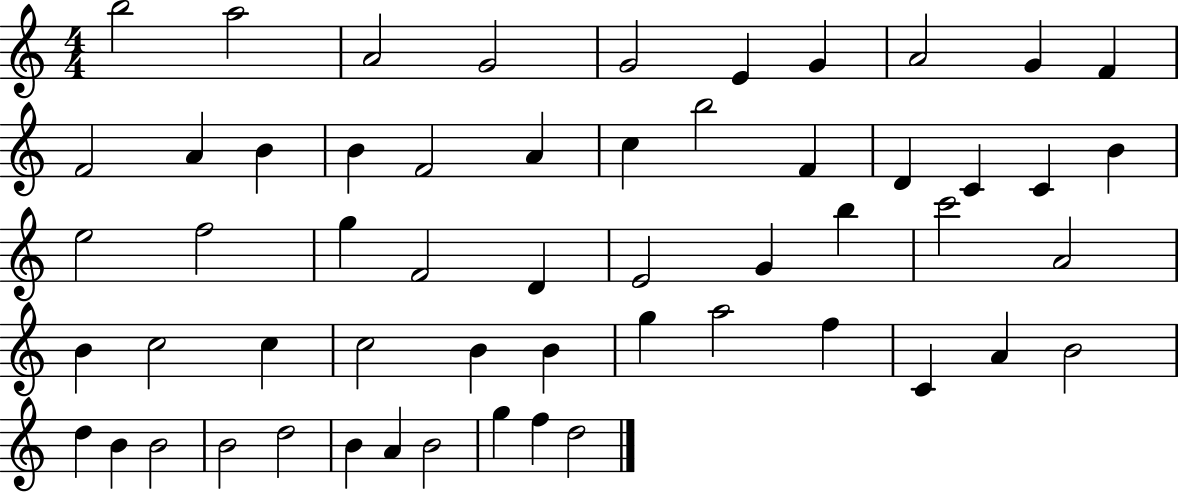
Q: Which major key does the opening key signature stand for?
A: C major